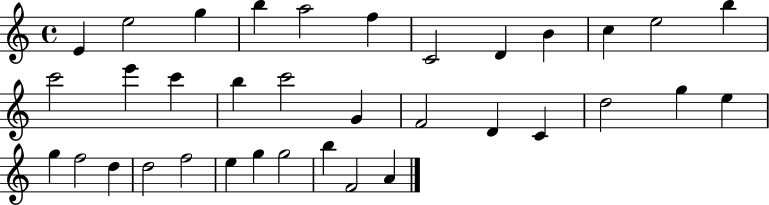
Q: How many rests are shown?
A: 0